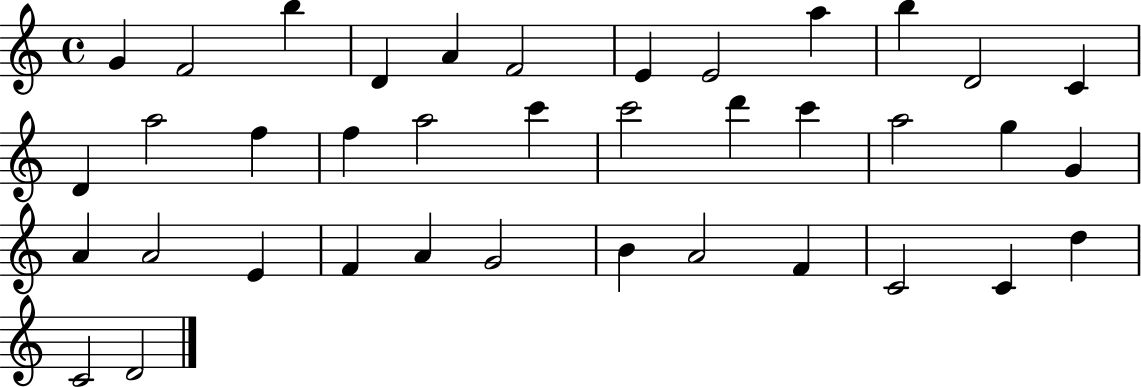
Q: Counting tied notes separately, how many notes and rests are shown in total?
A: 38